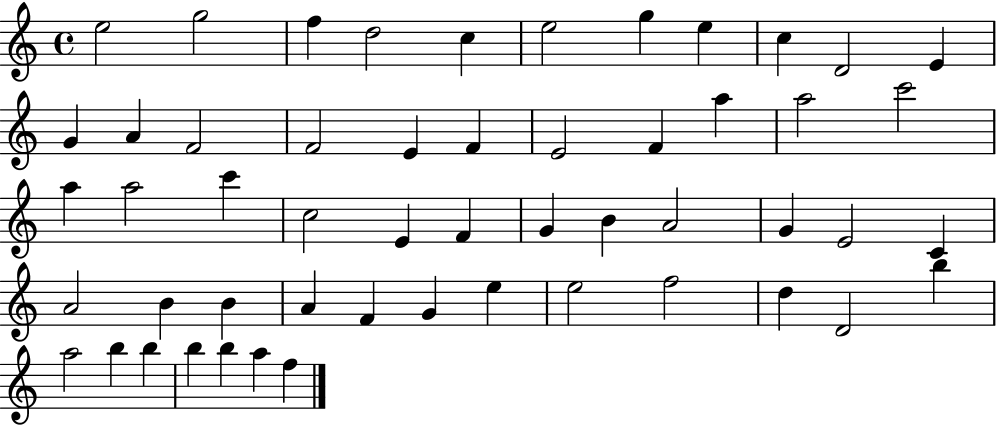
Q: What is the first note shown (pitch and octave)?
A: E5